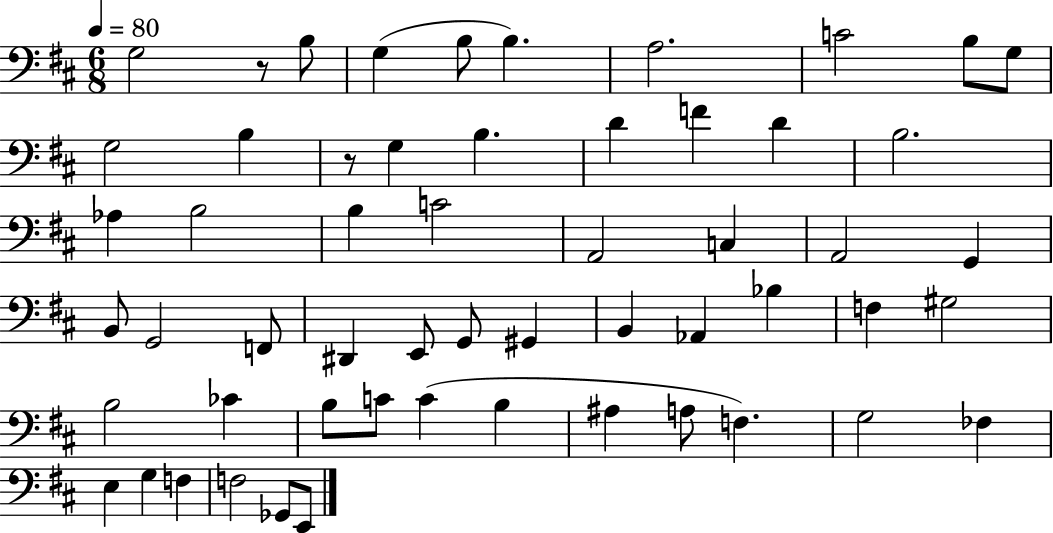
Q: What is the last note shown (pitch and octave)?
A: E2